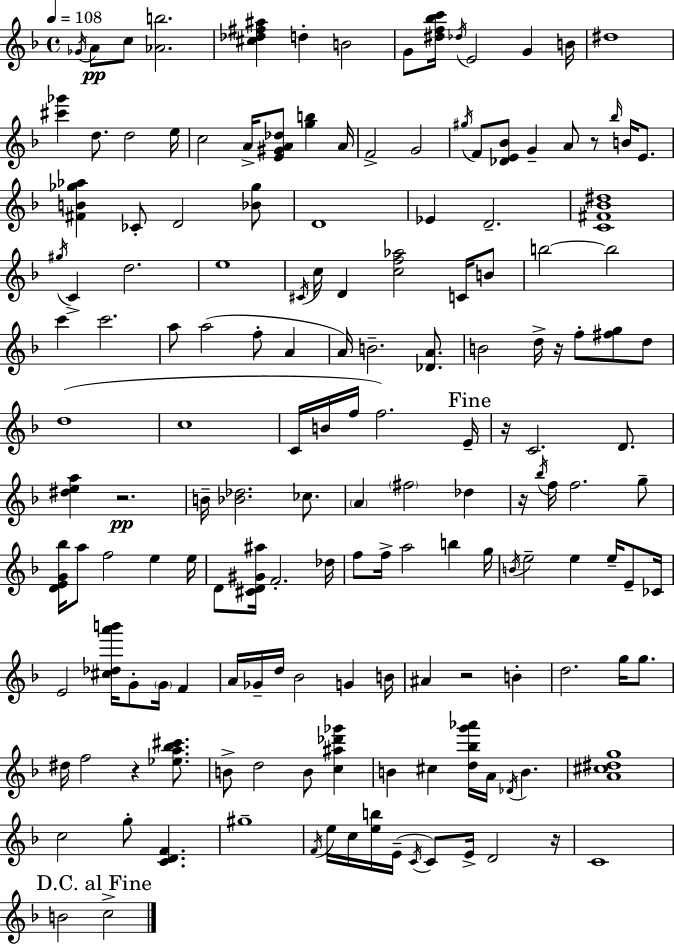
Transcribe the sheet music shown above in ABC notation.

X:1
T:
M:C
L:1/8
Q:1/4=108
K:Dm
{/_G/2} !pp!A c [_A=b]6 | [^c_d^f^a]2 .=d2 =B4 | G [^dfbc']/2 {/_d/2} E4 G2 =B/2 | ^d8 |
[^c'_g']2 d3/2 d4 e/2 | c4 !accent!A/2 [E^GA_d] [=g=b]2 A/2 | !accent!F4 G4 | {/^g/2} F [_DEB] !tenuto!=G2 A z {b/2} =B/2 E3/2 |
[^F=B_g_a]2 ._C D4 [_B_g] | D8 | _E2 !tenuto!D6 | [C^FB^d]8 |
{/^g/2} !accent!C2 d6 | e8 | {/^C/2} =c/2 D2 [=cf_a]4 =C/2 =B | =b4- =b4 |
c'2 c'6 | a (a4 .f A2 | A/2) !tenuto!=B6 [_DA]3/2 | =B4 !accent!d/2 z/2 .f [^fg] d |
(d8 | c8 | C/2 =B/2 f/2 f6) !tenuto!E/2 "^Fine"| z/2 C6 D3/2 |
[^dea]2 !pp!z6 | !tenuto!=B/2 [_B_d]6 _c3/2 | A2 ^f4 _d2 | z/2 {/b/2} f/2 f6 !tenuto!g |
[DEGb]/2 a f4 e2 e/2 | D [^CD^G^a]/2 .F6 _d/2 | f !accent!f/2 a4 =b2 g/2 | {/=B/2} !tenuto!e4 e2 !tenuto!e/2 !tenuto!E _C/2 |
E4 [^c_da'=b']/2 .G G/2 F2 | A/2 !tenuto!_G/2 d/2 B4 =G2 =B/2 | ^A2 z4 .=B2 | d6 g/2 g3/2 |
^d/2 f4 z2 [_eab^c']3/2 | !accent!=B d4 =B [c^a_d'_g']2 | =B2 ^c2 [d_bg'_a']/2 =A/2 {/_D/2} =B3 | [A^c^dg]8 |
c4 .g [CDF]3 | !tenuto!^g8 | {/F/2} e/2 c/2 [e=b]/2 (!tenuto!E/2 {/C/2} C) !accent!E/2 D4 z/2 | C8 |
=B4 !accent!c4 "^D.C. al Fine"|]